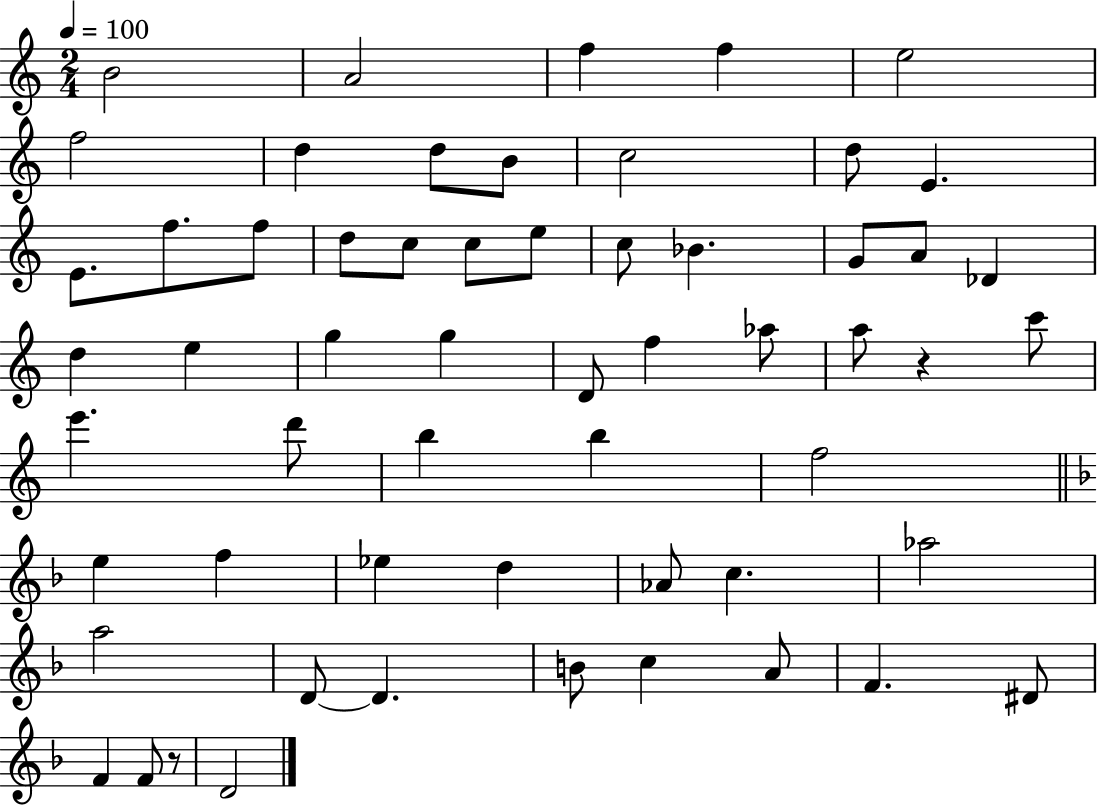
{
  \clef treble
  \numericTimeSignature
  \time 2/4
  \key c \major
  \tempo 4 = 100
  b'2 | a'2 | f''4 f''4 | e''2 | \break f''2 | d''4 d''8 b'8 | c''2 | d''8 e'4. | \break e'8. f''8. f''8 | d''8 c''8 c''8 e''8 | c''8 bes'4. | g'8 a'8 des'4 | \break d''4 e''4 | g''4 g''4 | d'8 f''4 aes''8 | a''8 r4 c'''8 | \break e'''4. d'''8 | b''4 b''4 | f''2 | \bar "||" \break \key f \major e''4 f''4 | ees''4 d''4 | aes'8 c''4. | aes''2 | \break a''2 | d'8~ d'4. | b'8 c''4 a'8 | f'4. dis'8 | \break f'4 f'8 r8 | d'2 | \bar "|."
}